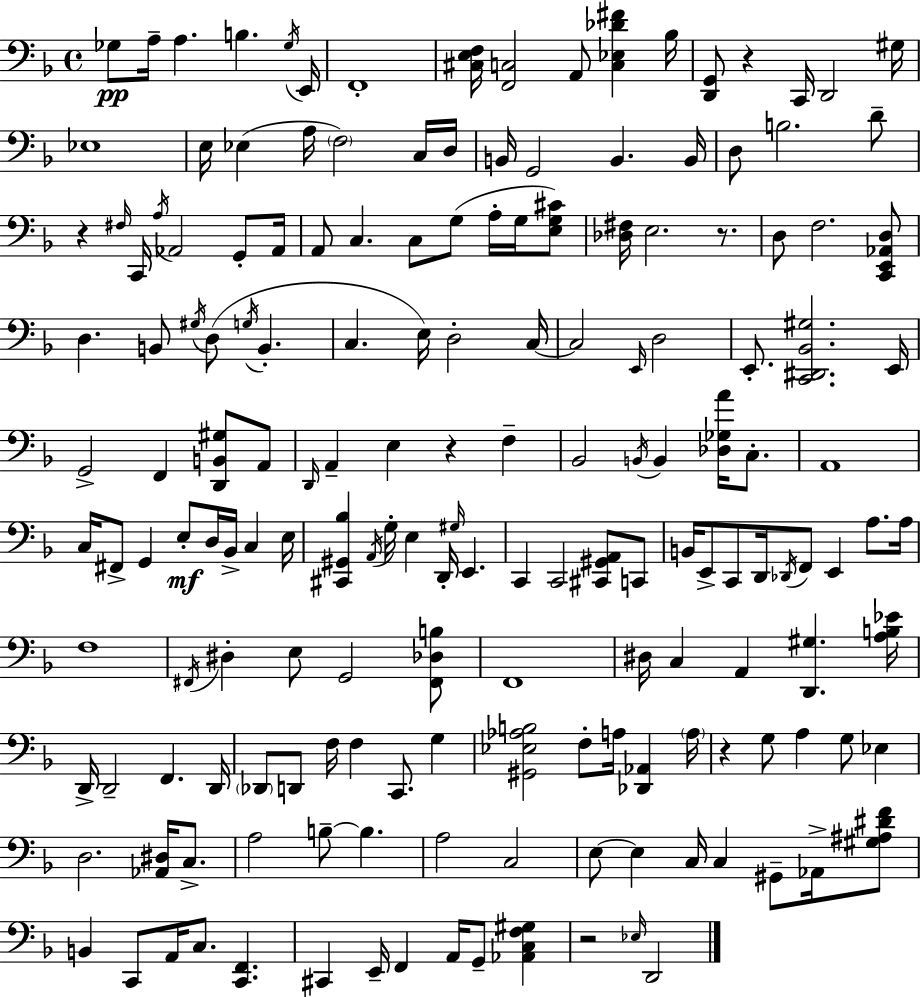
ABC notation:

X:1
T:
M:C
L:1/8
K:Dm clef=bass
!pp!_G, !tenuto!A,/2 A,3 =B,3 {/_G,/2} E,,/2 | .F,,8 | [^C,E,F,]/2 [F,,=C,]4 A,, [=C,_E,_D^F]2 B,/2 | [D,,G,,] z2 C,,/2 D,,4 ^G,/2 |
_E,8 | E,/2 (_E,2 A,/2 F,4) C,/2 D,/2 | =B,,/2 G,,4 =B,,3 =B,,/2 | D, =B,6 !tenuto!D |
z2 {^F,/2} C,,/2 {/A,/2} _A,,4 .G,, _A,,/2 | A,, C,3 C, (G, .A,/2 G,/2 [E,G,^C]) | [_D,^F,]/2 E,6 z3/2 | D, F,6 [C,,E,,_A,,D,] |
D,3 =B,, {/^G,/2} (D, {/=G,/2} .=B,,3 | C,3 E,/2) .D,4 C,/2- | C,4 {E,,/2} D,4 | .E,,3/2 [C,,^D,,B,,^G,]6 E,,/2 |
!accent!G,,4 F,,2 [D,,=B,,^G,] A,, | {D,,/2} !tenuto!A,,2 E,2 z2 !tenuto!F,2 | B,,4 {/=B,,/2} =B,,2 [_D,_G,A]/2 .C,3/2 | A,,8 |
C,/2 !accent!^F,, G,,2 !mf!.E, D,/2 !accent!B,,/2 C,2 E,/2 | [^C,,^G,,B,]2 {/A,,/2} .=G,/2 E,2 .D,,/2 {^G,/2} E,,3 | C,,2 C,,4 [^C,,^G,,A,,] =C,, | =B,,/2 !accent!E,, C,, D,,/2 {/_D,,/2} F,, E,,2 A,3/2 A,/2 |
F,8 | {/^F,,/2} .^D,2 E, G,,4 [^F,,_D,=B,] | F,,8 | ^D,/2 C,2 A,,2 [=D,,^G,]3 [A,=B,_E]/2 |
!accent!D,,/2 !tenuto!D,,4 F,,3 D,,/2 | _D,, =D,, F,/2 F,2 C,,3/2 G,2 | [^G,,_E,_A,=B,]4 .F, =A,/2 [_D,,_A,,]2 =A,/2 | z2 G, A,2 G, _E,2 |
D,6 [_A,,^D,]/2 !accent!C,3/2 | A,4 !tenuto!=B,- =B,3 | A,4 C,4 | E,- E,2 C,/2 C,2 !tenuto!^G,, !accent!_A,,/2 [^G,^A,^DF] |
=B,,2 C,, A,,/2 C,3/2 [C,,F,,]3 | ^C,,2 !tenuto!E,,/2 F,,2 A,,/2 !tenuto!G,, [_A,,=C,F,^G,]2 | z4 {_E,/2} D,,4 |]